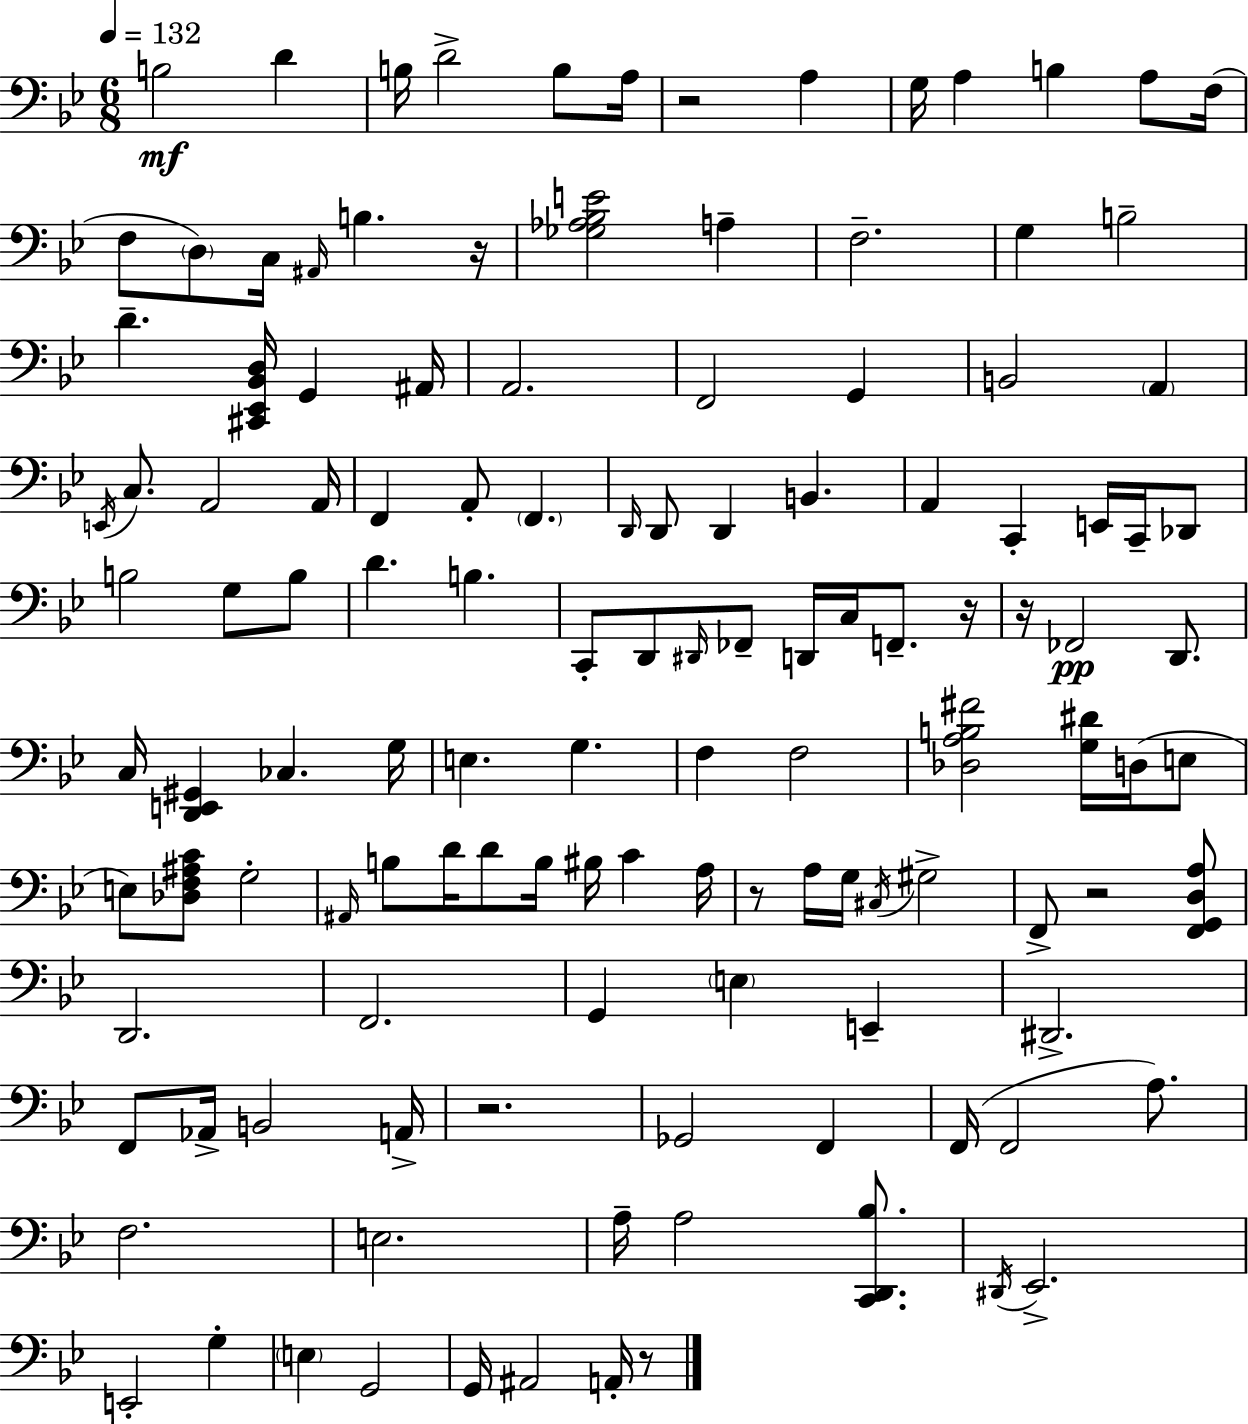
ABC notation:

X:1
T:
M:6/8
L:1/8
Q:1/4=132
K:Gm clef=bass
!mf!=B,4 D2 | =B,/2 !accent!D4 =B, A,/2 | z4 A,2 | G,/2 A,2 =B,2 A, (F,/2 |
F, D,) C,/2 {^A,,/2} =B,3 z/2 | [_G,_A,B,=E]4 !tenuto!=A,2 | !tenuto!F,6 | G,2 !tenuto!=B,4 |
!tenuto!D3 [^C,,E,,B,,D,]/2 G,,2 ^A,,/2 | A,,6 | F,,4 G,,2 | =B,,4 A,,2 |
{/=E,,/2} C,3/2 A,,4 A,,/2 | F,,2 .A,, F,,3 | {D,,/2} D,, D,,2 =B,,3 | A,,2 .C,,2 =E,,/2 !tenuto!C,,/2 _D,, |
=B,4 G, =B, | D3 =B,3 | .C,, D,, {^D,,/2} !tenuto!_F,, =D,,/2 C,/2 !tenuto!=F,,3/2 z/2 | z/2 !pp!_F,,4 D,,3/2 |
C,/2 [D,,=E,,^G,,]2 _C,3 =G,/2 | =E,3 G,3 | F,2 F,4 | [_D,A,=B,^F]4 [G,^D]/2 (=D,/2 =E, |
=E,) [_D,F,^A,C] .G,4 | {^A,,/2} =B, D/2 D =B,/2 ^B,/2 C2 =A,/2 | z A,/2 G,/2 {/^C,/2} !accent!^G,4 | !accent!F,, z4 [F,,G,,D,A,] |
D,,6 | F,,6 | G,,2 =E,2 !tenuto!=E,,2 | !accent!^D,,6 |
F,, !accent!_A,,/2 =B,,4 !accent!=A,,/2 | z6 | _G,,4 F,,2 | (F,,/2 F,,4 A,3/2) |
F,6 | =E,6 | !tenuto!A,/2 A,4 [C,,D,,B,]3/2 | {/^D,,/2} !accent!E,,6 |
.=E,,4 .G,2 | =E,2 G,,4 | G,,/2 ^A,,4 .=A,,/2 z |]